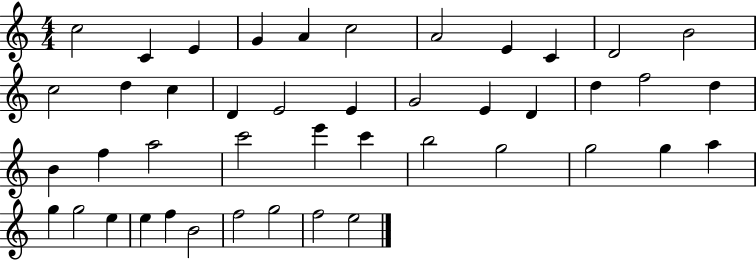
{
  \clef treble
  \numericTimeSignature
  \time 4/4
  \key c \major
  c''2 c'4 e'4 | g'4 a'4 c''2 | a'2 e'4 c'4 | d'2 b'2 | \break c''2 d''4 c''4 | d'4 e'2 e'4 | g'2 e'4 d'4 | d''4 f''2 d''4 | \break b'4 f''4 a''2 | c'''2 e'''4 c'''4 | b''2 g''2 | g''2 g''4 a''4 | \break g''4 g''2 e''4 | e''4 f''4 b'2 | f''2 g''2 | f''2 e''2 | \break \bar "|."
}